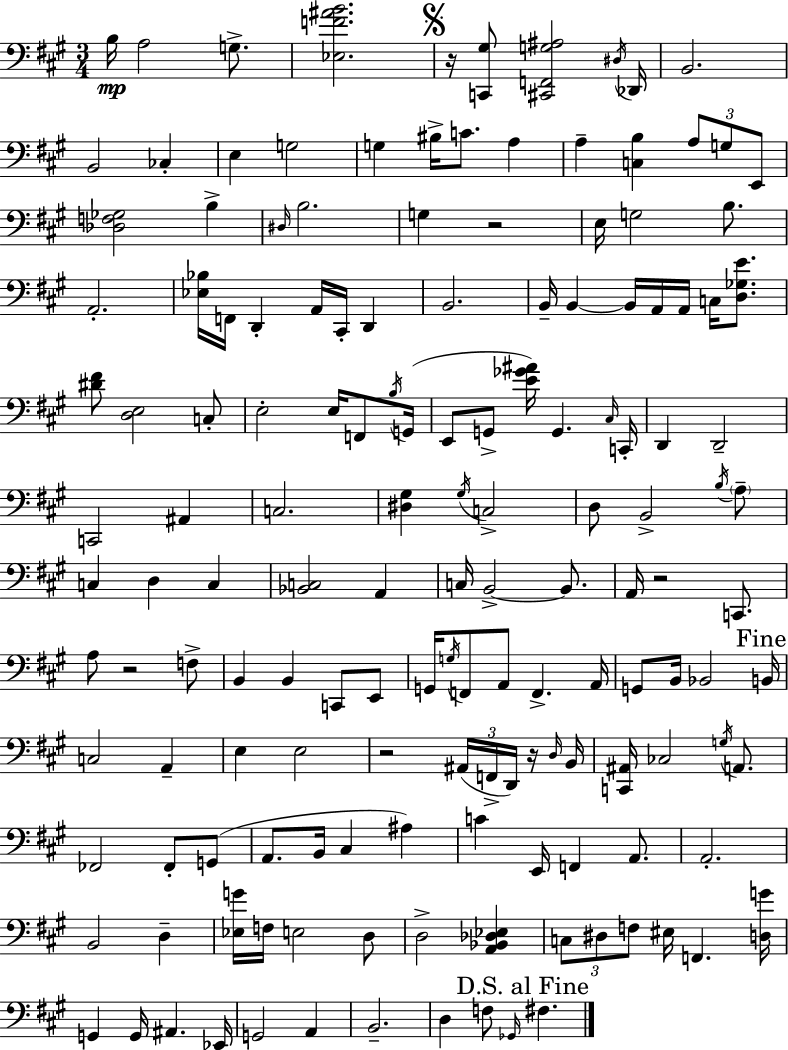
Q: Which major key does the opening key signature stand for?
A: A major